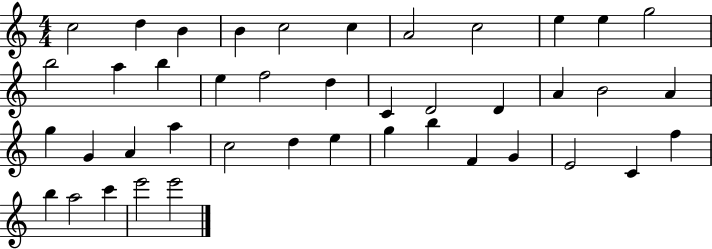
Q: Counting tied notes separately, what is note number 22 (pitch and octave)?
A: B4